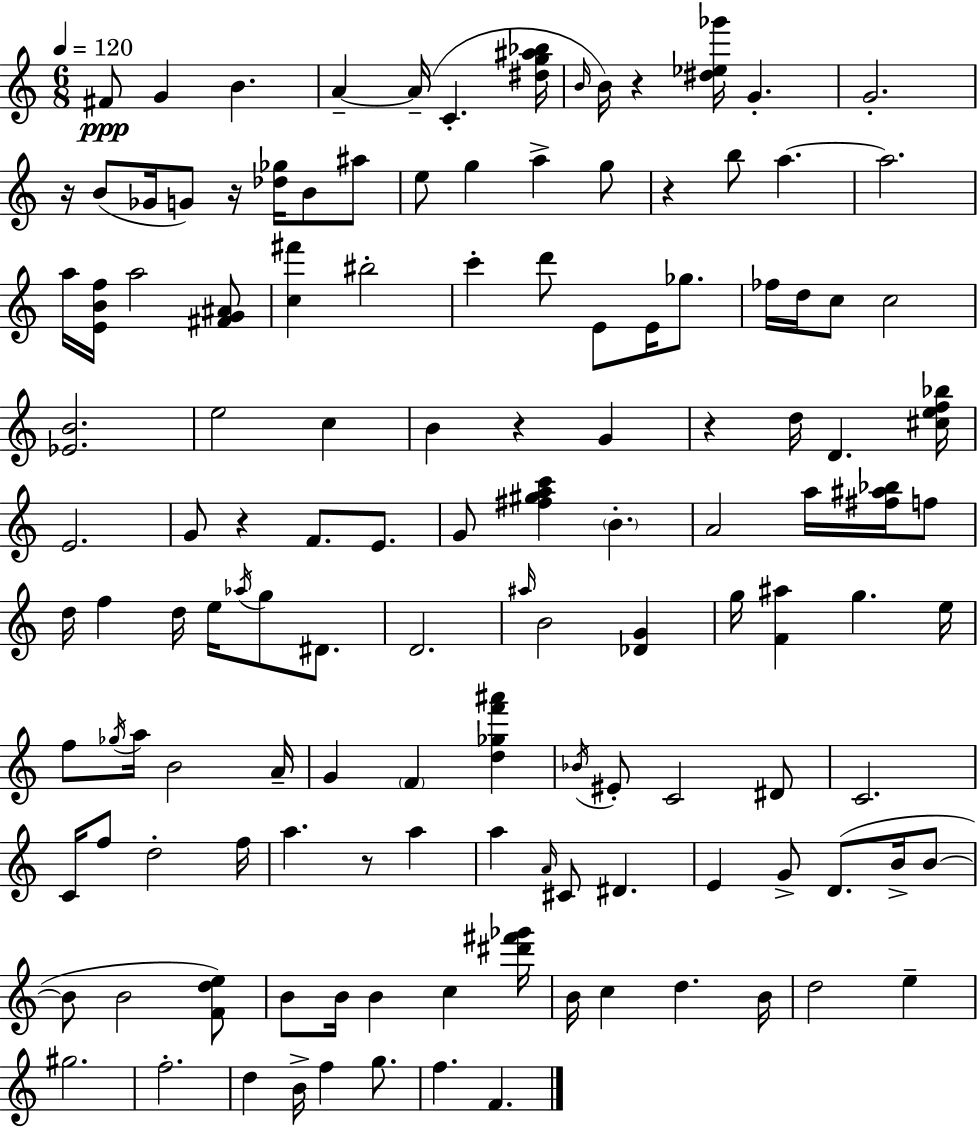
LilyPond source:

{
  \clef treble
  \numericTimeSignature
  \time 6/8
  \key c \major
  \tempo 4 = 120
  fis'8\ppp g'4 b'4. | a'4--~ a'16--( c'4.-. <dis'' g'' ais'' bes''>16 | \grace { b'16 } b'16) r4 <dis'' ees'' ges'''>16 g'4.-. | g'2.-. | \break r16 b'8( ges'16 g'8) r16 <des'' ges''>16 b'8 ais''8 | e''8 g''4 a''4-> g''8 | r4 b''8 a''4.~ | a''2. | \break a''16 <e' b' f''>16 a''2 <fis' g' ais'>8 | <c'' fis'''>4 bis''2-. | c'''4-. d'''8 e'8 e'16 ges''8. | fes''16 d''16 c''8 c''2 | \break <ees' b'>2. | e''2 c''4 | b'4 r4 g'4 | r4 d''16 d'4. <cis'' e'' f'' bes''>16 | \break e'2. | g'8 r4 f'8. e'8. | g'8 <fis'' gis'' a'' c'''>4 \parenthesize b'4.-. | a'2 a''16 <fis'' ais'' bes''>16 f''8 | \break d''16 f''4 d''16 e''16 \acciaccatura { aes''16 } g''8 dis'8. | d'2. | \grace { ais''16 } b'2 <des' g'>4 | g''16 <f' ais''>4 g''4. e''16 | \break f''8 \acciaccatura { ges''16 } a''16 b'2 a'16-- | g'4 \parenthesize f'4 <d'' ges'' f''' ais'''>4 | \acciaccatura { bes'16 } eis'8-. c'2 dis'8 | c'2. | \break c'16 f''8 d''2-. f''16 | a''4. r8 a''4 | a''4 \grace { a'16 } cis'8 dis'4. | e'4 g'8-> d'8.( b'16-> b'8~ | \break b'8 b'2 <f' d'' e''>8) | b'8 b'16 b'4 c''4 <dis''' fis''' ges'''>16 | b'16 c''4 d''4. b'16 | d''2 e''4-- | \break gis''2. | f''2.-. | d''4 b'16-> f''4 g''8. | f''4. f'4. | \break \bar "|."
}